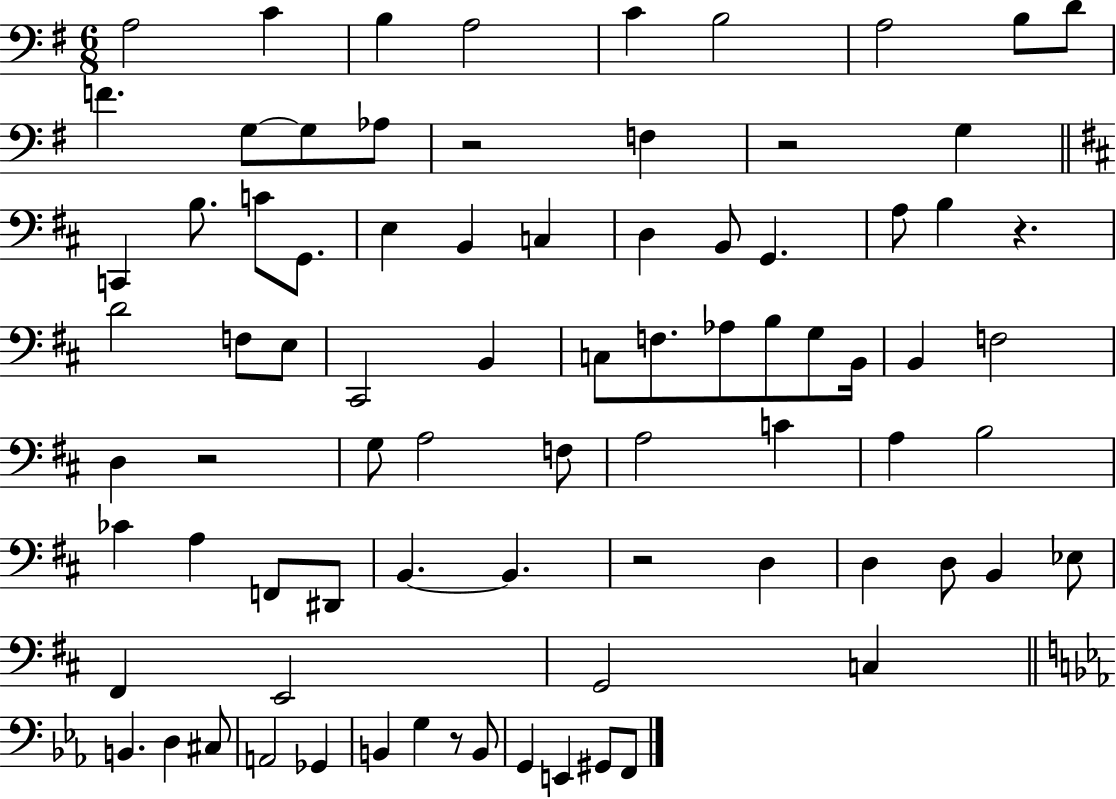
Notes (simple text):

A3/h C4/q B3/q A3/h C4/q B3/h A3/h B3/e D4/e F4/q. G3/e G3/e Ab3/e R/h F3/q R/h G3/q C2/q B3/e. C4/e G2/e. E3/q B2/q C3/q D3/q B2/e G2/q. A3/e B3/q R/q. D4/h F3/e E3/e C#2/h B2/q C3/e F3/e. Ab3/e B3/e G3/e B2/s B2/q F3/h D3/q R/h G3/e A3/h F3/e A3/h C4/q A3/q B3/h Cb4/q A3/q F2/e D#2/e B2/q. B2/q. R/h D3/q D3/q D3/e B2/q Eb3/e F#2/q E2/h G2/h C3/q B2/q. D3/q C#3/e A2/h Gb2/q B2/q G3/q R/e B2/e G2/q E2/q G#2/e F2/e